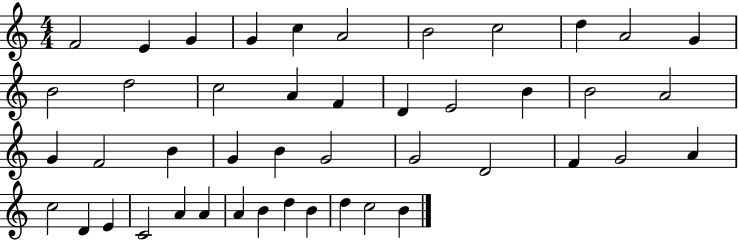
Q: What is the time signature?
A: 4/4